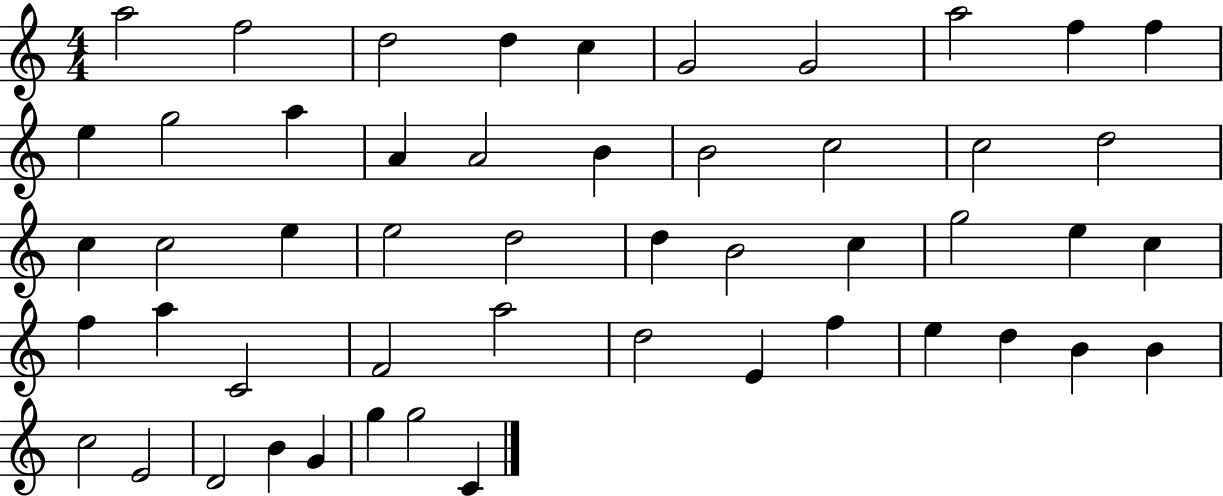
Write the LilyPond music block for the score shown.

{
  \clef treble
  \numericTimeSignature
  \time 4/4
  \key c \major
  a''2 f''2 | d''2 d''4 c''4 | g'2 g'2 | a''2 f''4 f''4 | \break e''4 g''2 a''4 | a'4 a'2 b'4 | b'2 c''2 | c''2 d''2 | \break c''4 c''2 e''4 | e''2 d''2 | d''4 b'2 c''4 | g''2 e''4 c''4 | \break f''4 a''4 c'2 | f'2 a''2 | d''2 e'4 f''4 | e''4 d''4 b'4 b'4 | \break c''2 e'2 | d'2 b'4 g'4 | g''4 g''2 c'4 | \bar "|."
}